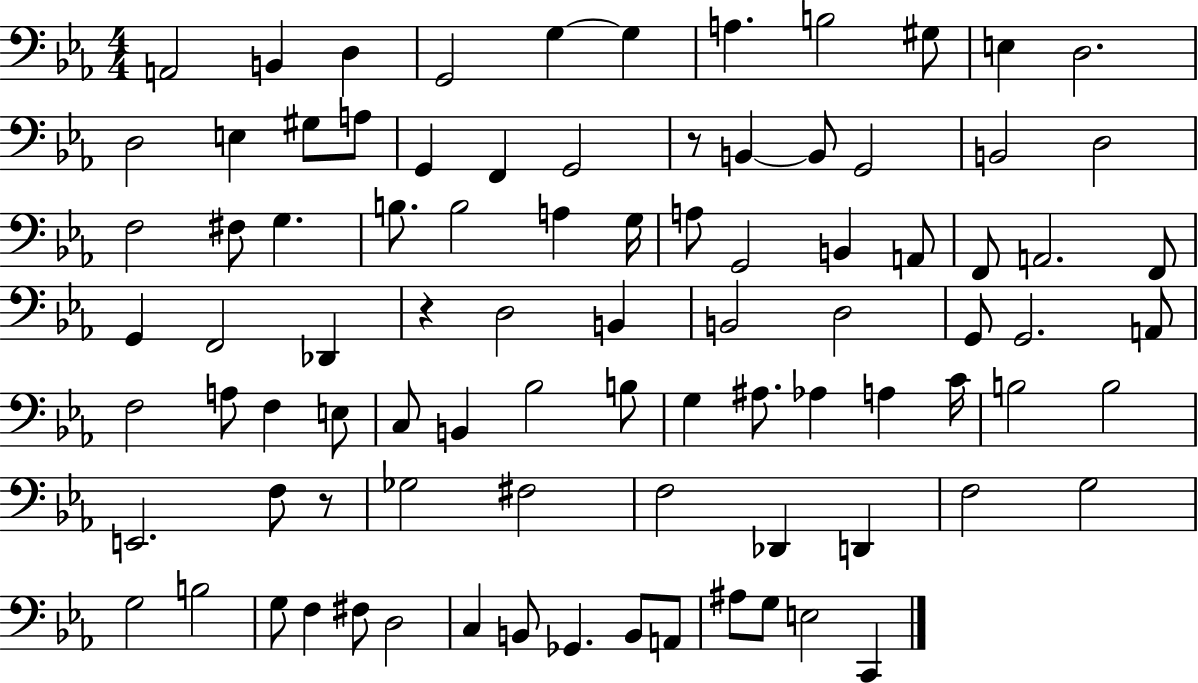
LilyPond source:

{
  \clef bass
  \numericTimeSignature
  \time 4/4
  \key ees \major
  a,2 b,4 d4 | g,2 g4~ g4 | a4. b2 gis8 | e4 d2. | \break d2 e4 gis8 a8 | g,4 f,4 g,2 | r8 b,4~ b,8 g,2 | b,2 d2 | \break f2 fis8 g4. | b8. b2 a4 g16 | a8 g,2 b,4 a,8 | f,8 a,2. f,8 | \break g,4 f,2 des,4 | r4 d2 b,4 | b,2 d2 | g,8 g,2. a,8 | \break f2 a8 f4 e8 | c8 b,4 bes2 b8 | g4 ais8. aes4 a4 c'16 | b2 b2 | \break e,2. f8 r8 | ges2 fis2 | f2 des,4 d,4 | f2 g2 | \break g2 b2 | g8 f4 fis8 d2 | c4 b,8 ges,4. b,8 a,8 | ais8 g8 e2 c,4 | \break \bar "|."
}